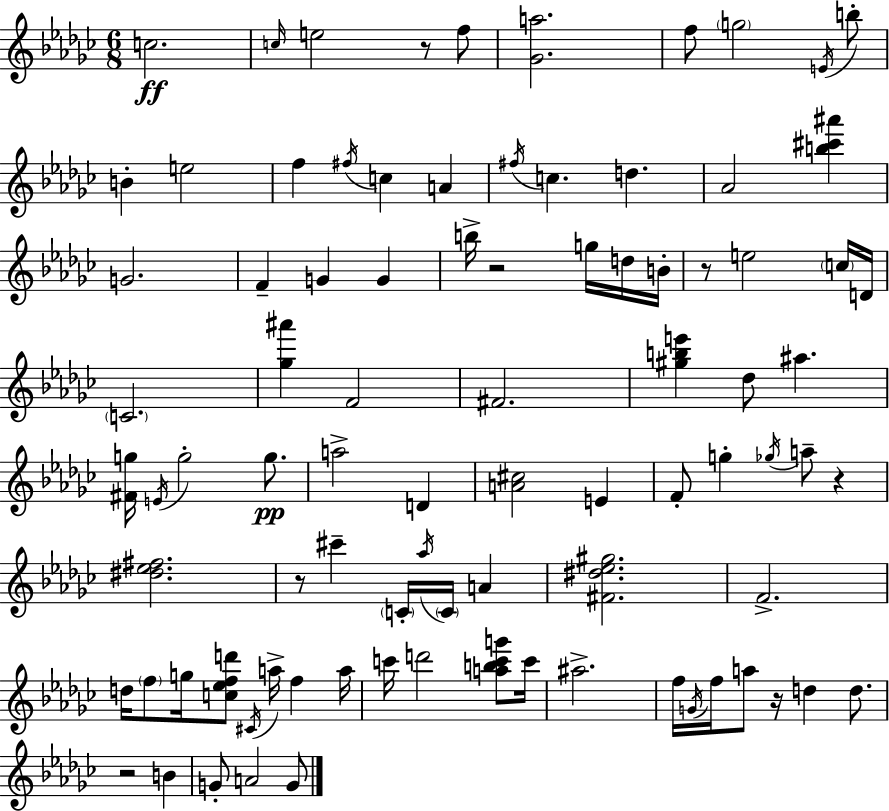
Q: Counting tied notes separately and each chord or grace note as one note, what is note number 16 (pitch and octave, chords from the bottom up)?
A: F#5